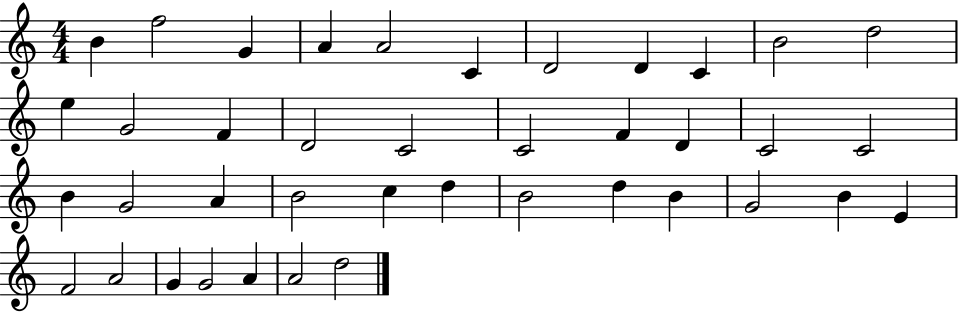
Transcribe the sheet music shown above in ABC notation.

X:1
T:
M:4/4
L:1/8
K:C
B2 f4 G2 | A2 A4 C2 | D4 D2 C2 | B4 d4 |
e2 G4 F2 | D4 C4 | C4 F2 D2 | C4 C4 |
B2 G4 A2 | B4 c2 d2 | B4 d2 B2 | G4 B2 E2 |
F4 A4 | G2 G4 A2 | A4 d4 |]